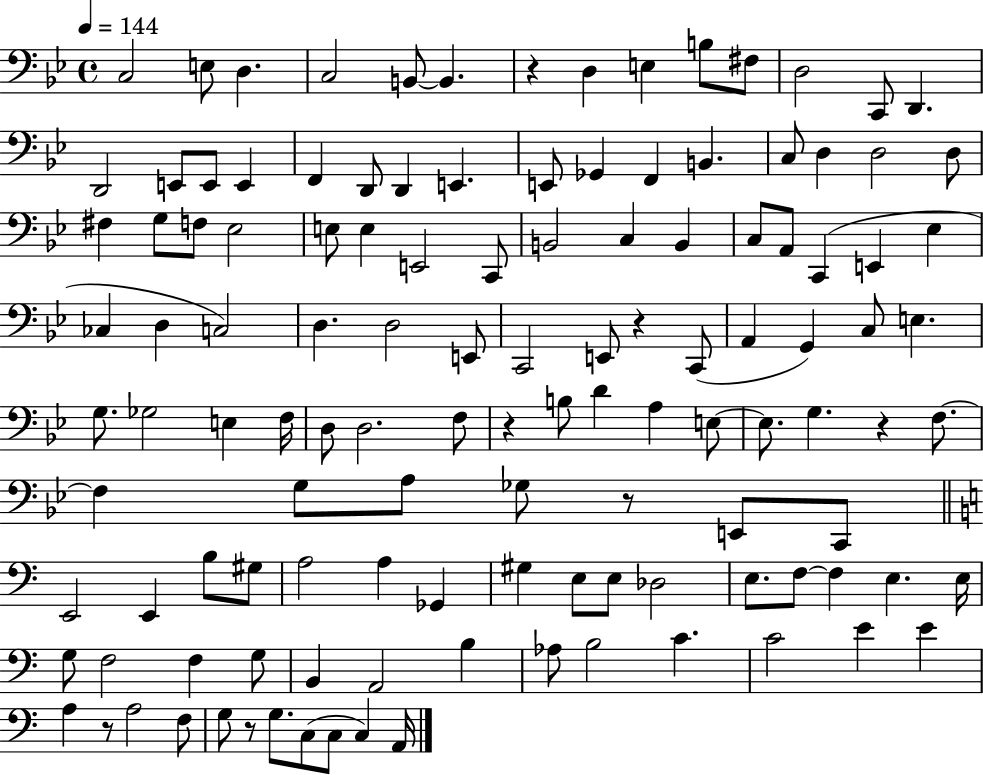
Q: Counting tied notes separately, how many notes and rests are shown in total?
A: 123